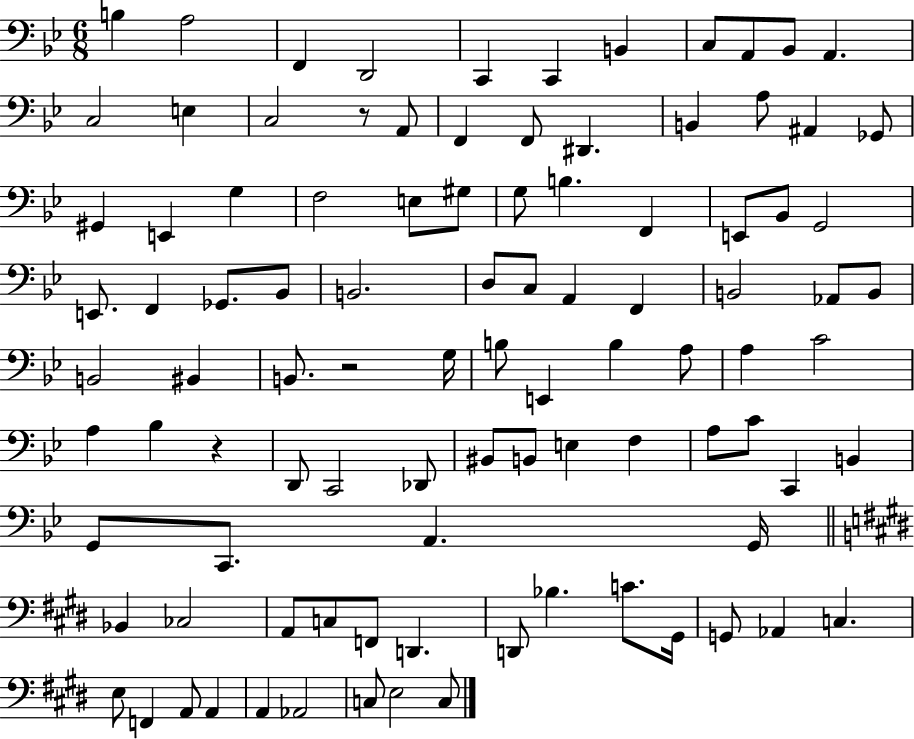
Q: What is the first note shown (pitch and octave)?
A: B3